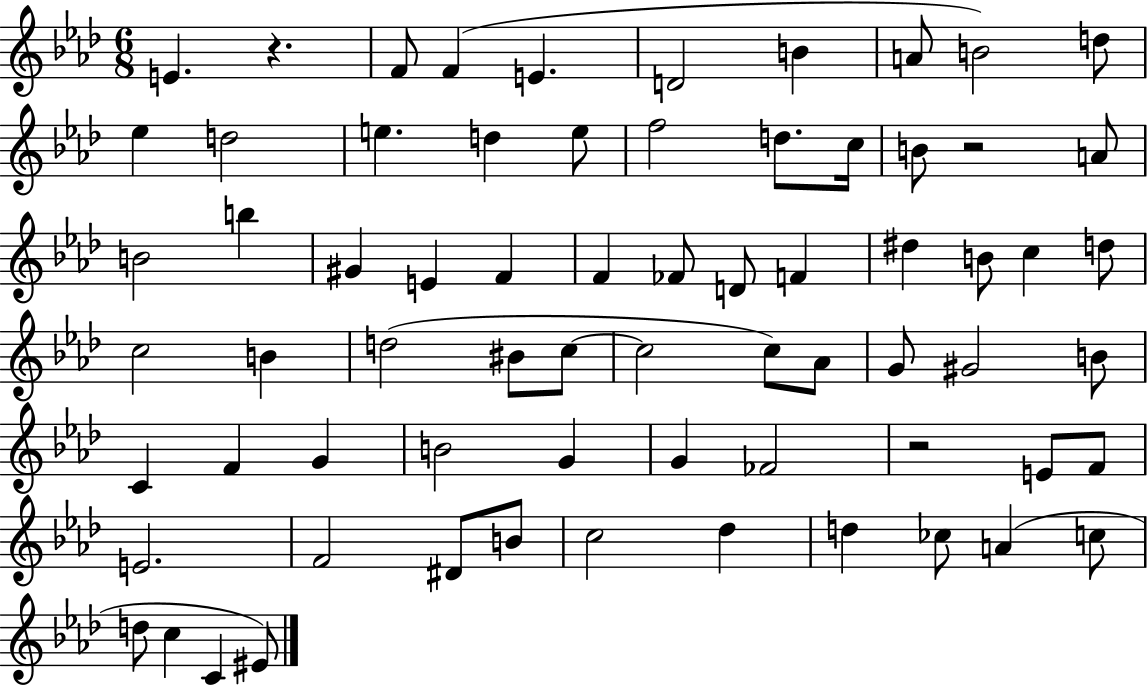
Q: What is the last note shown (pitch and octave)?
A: E#4